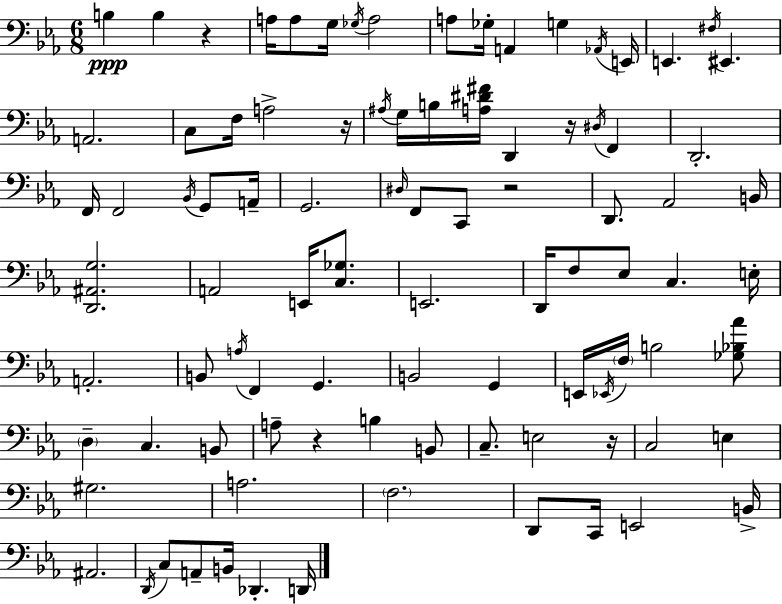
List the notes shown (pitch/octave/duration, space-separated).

B3/q B3/q R/q A3/s A3/e G3/s {Gb3/s} A3/h A3/e Gb3/s A2/q G3/q {Ab2/s} E2/s E2/q. {F#3/s} E#2/q. A2/h. C3/e F3/s A3/h R/s {A#3/s} G3/s B3/s [A3,D#4,F#4]/s D2/q R/s {D#3/s} F2/q D2/h. F2/s F2/h {Bb2/s} G2/e A2/s G2/h. {D#3/s} F2/e C2/e R/h D2/e. Ab2/h B2/s [D2,A#2,G3]/h. A2/h E2/s [C3,Gb3]/e. E2/h. D2/s F3/e Eb3/e C3/q. E3/s A2/h. B2/e {A3/s} F2/q G2/q. B2/h G2/q E2/s {Eb2/s} F3/s B3/h [Gb3,Bb3,Ab4]/e D3/q C3/q. B2/e A3/e R/q B3/q B2/e C3/e. E3/h R/s C3/h E3/q G#3/h. A3/h. F3/h. D2/e C2/s E2/h B2/s A#2/h. {D2/s} C3/e A2/e B2/s Db2/q. D2/s